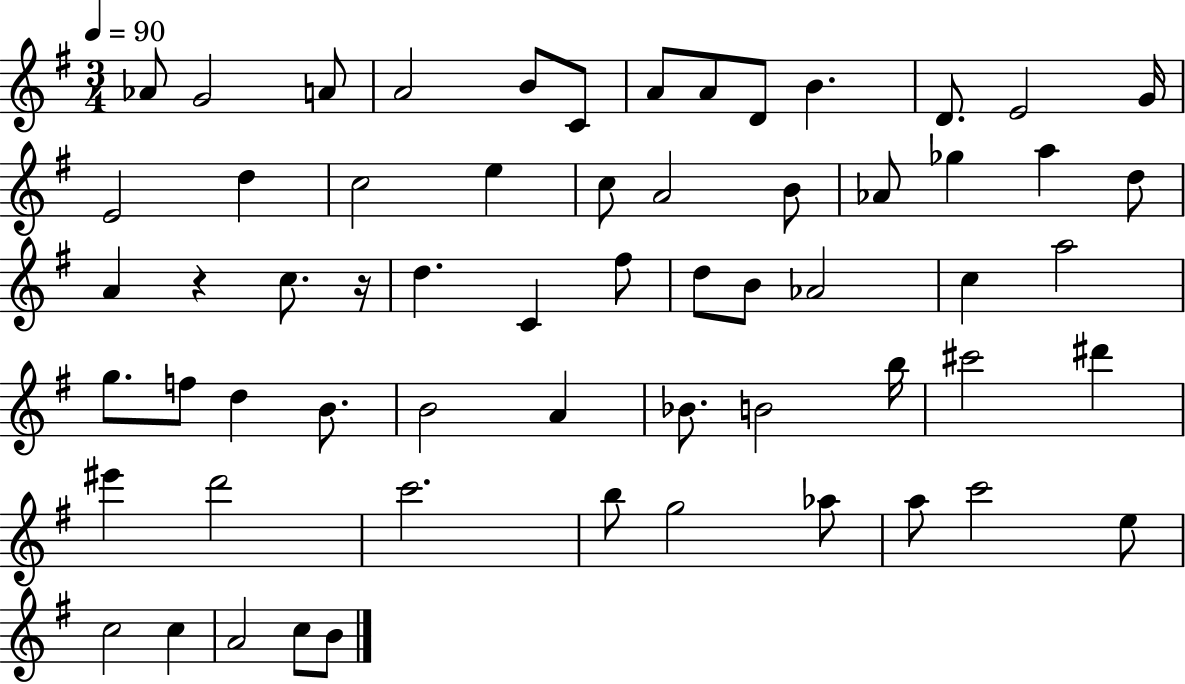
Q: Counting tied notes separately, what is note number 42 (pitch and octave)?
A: B4